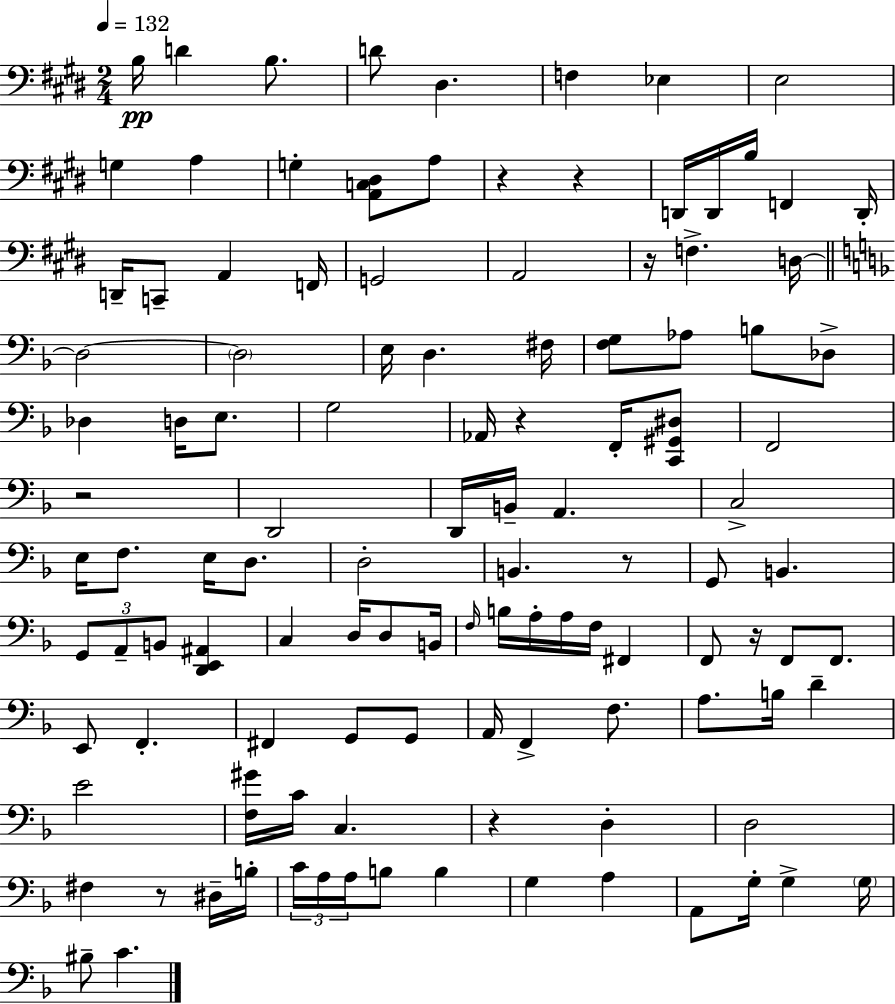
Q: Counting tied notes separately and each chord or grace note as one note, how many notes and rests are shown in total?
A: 115